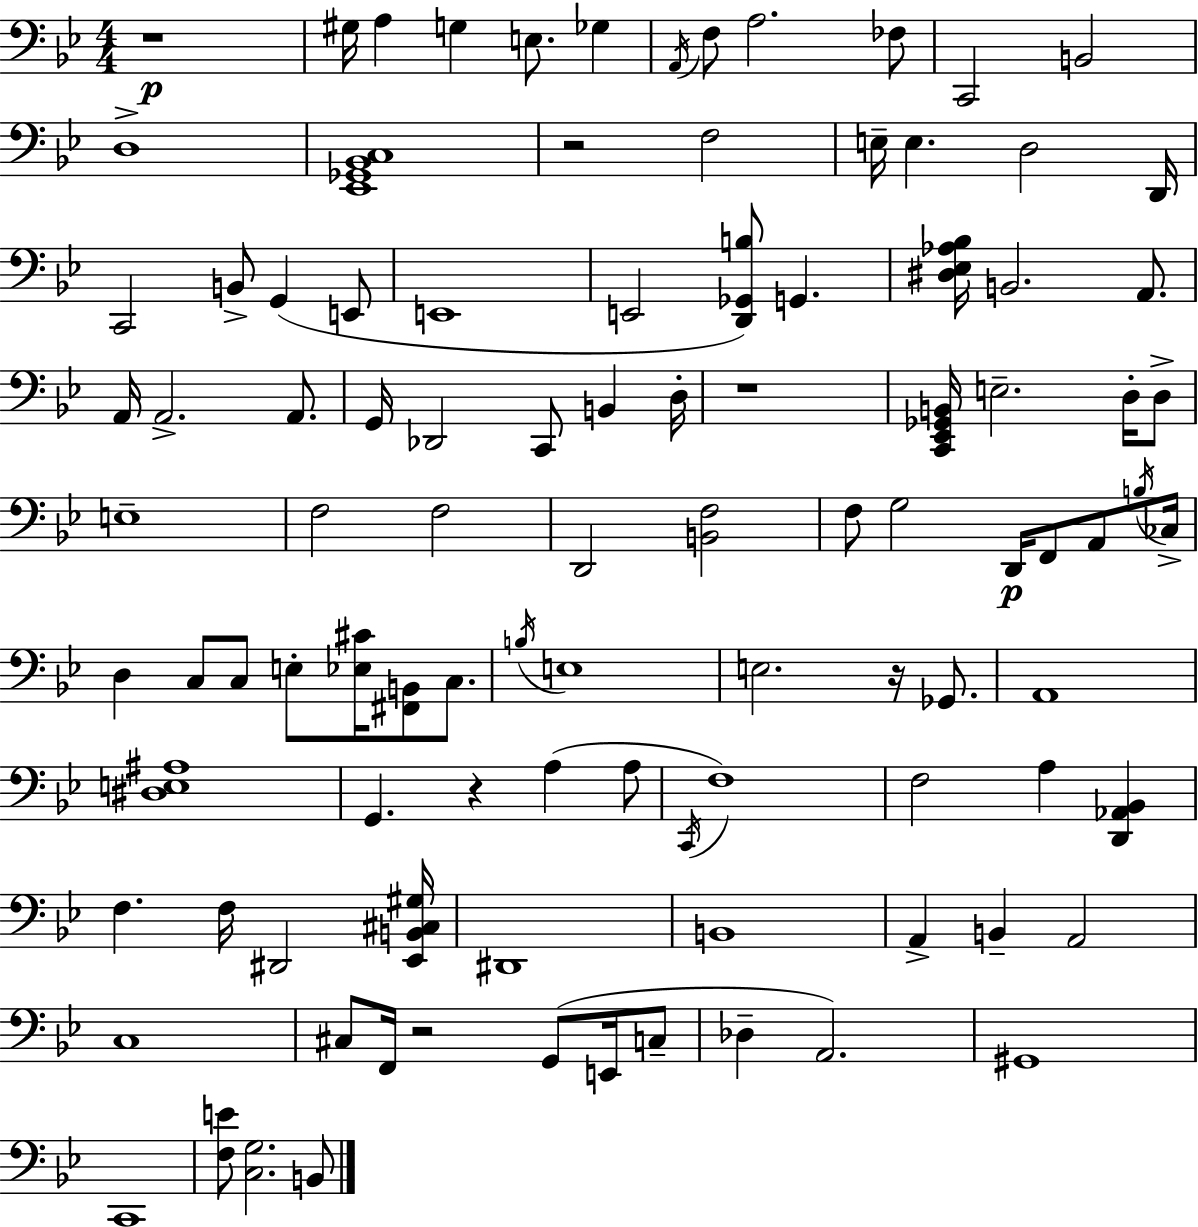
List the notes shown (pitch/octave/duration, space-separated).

R/w G#3/s A3/q G3/q E3/e. Gb3/q {A2/s} F3/e A3/h. Fb3/e C2/h B2/h D3/w [Eb2,Gb2,Bb2,C3]/w R/h F3/h E3/s E3/q. D3/h D2/s C2/h B2/e G2/q E2/e E2/w E2/h [D2,Gb2,B3]/e G2/q. [D#3,Eb3,Ab3,Bb3]/s B2/h. A2/e. A2/s A2/h. A2/e. G2/s Db2/h C2/e B2/q D3/s R/w [C2,Eb2,Gb2,B2]/s E3/h. D3/s D3/e E3/w F3/h F3/h D2/h [B2,F3]/h F3/e G3/h D2/s F2/e A2/e {B3/s} Cb3/s D3/q C3/e C3/e E3/e [Eb3,C#4]/s [F#2,B2]/e C3/e. {B3/s} E3/w E3/h. R/s Gb2/e. A2/w [D#3,E3,A#3]/w G2/q. R/q A3/q A3/e {C2/s} F3/w F3/h A3/q [D2,Ab2,Bb2]/q F3/q. F3/s D#2/h [Eb2,B2,C#3,G#3]/s D#2/w B2/w A2/q B2/q A2/h C3/w C#3/e F2/s R/h G2/e E2/s C3/e Db3/q A2/h. G#2/w C2/w [F3,E4]/e [C3,G3]/h. B2/e